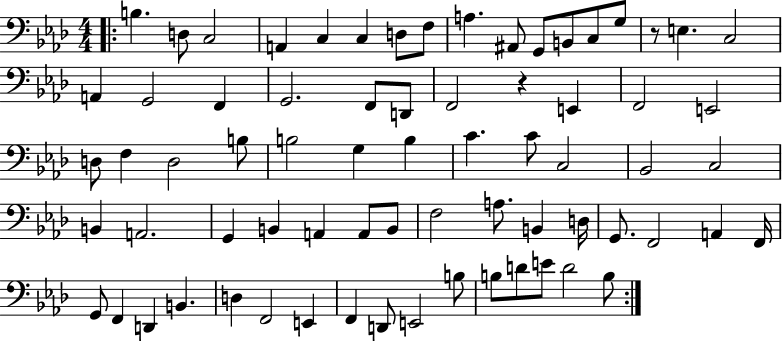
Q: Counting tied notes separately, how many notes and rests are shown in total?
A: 71